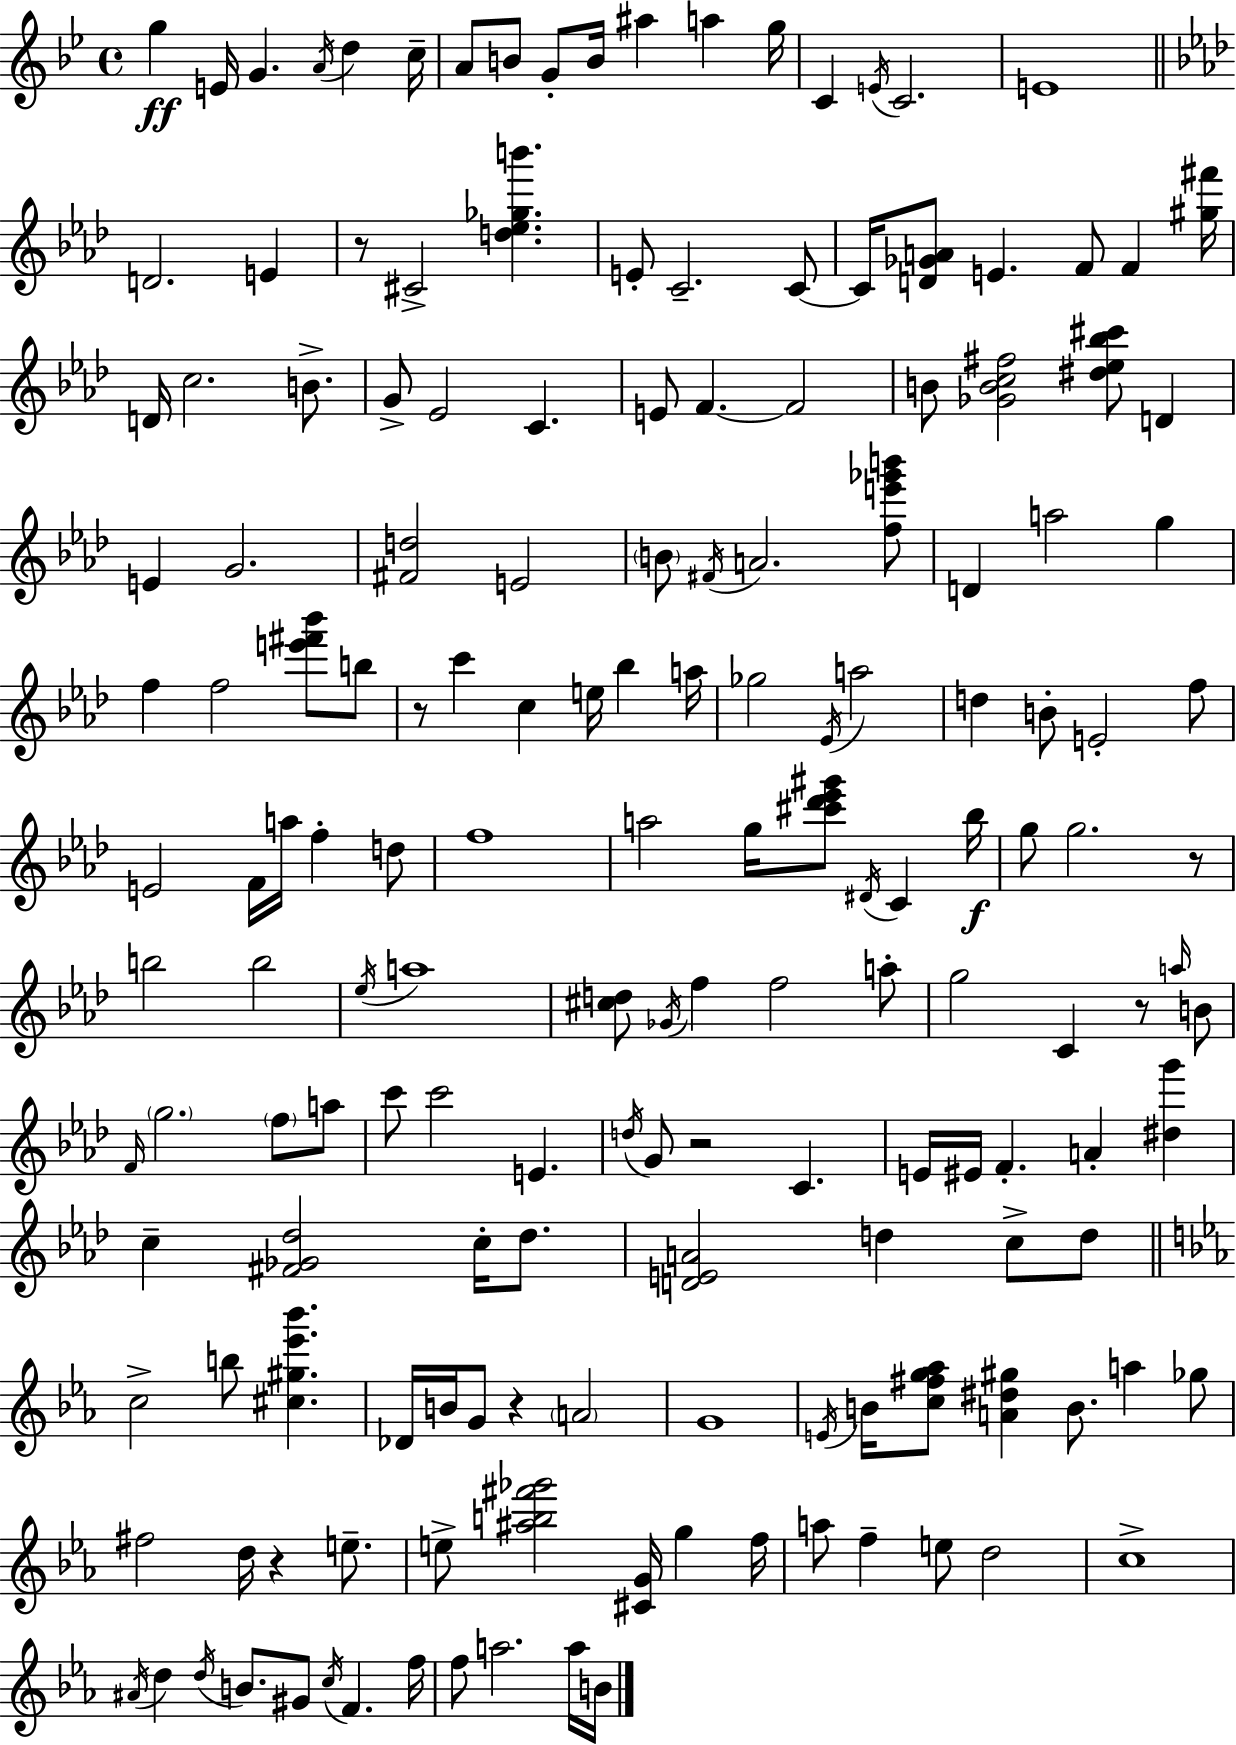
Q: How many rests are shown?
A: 7